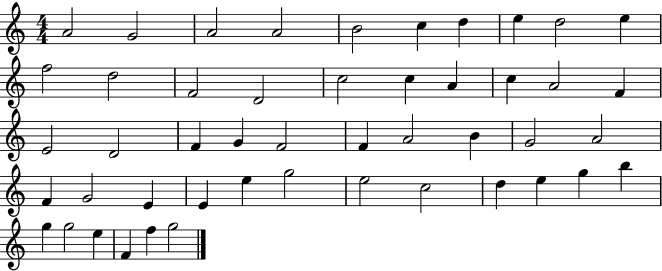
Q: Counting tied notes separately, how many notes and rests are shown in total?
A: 48